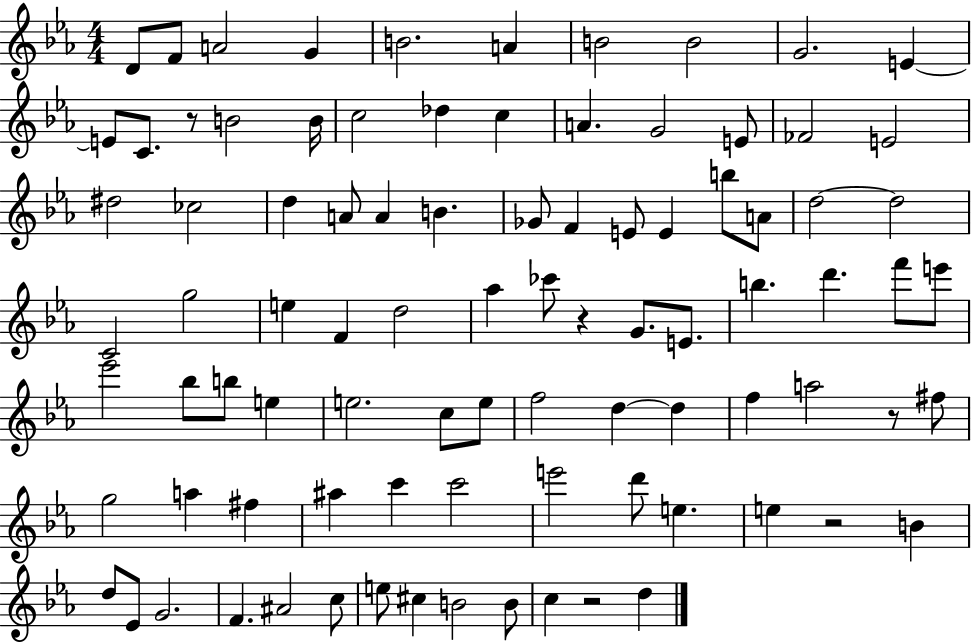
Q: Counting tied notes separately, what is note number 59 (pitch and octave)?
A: D5